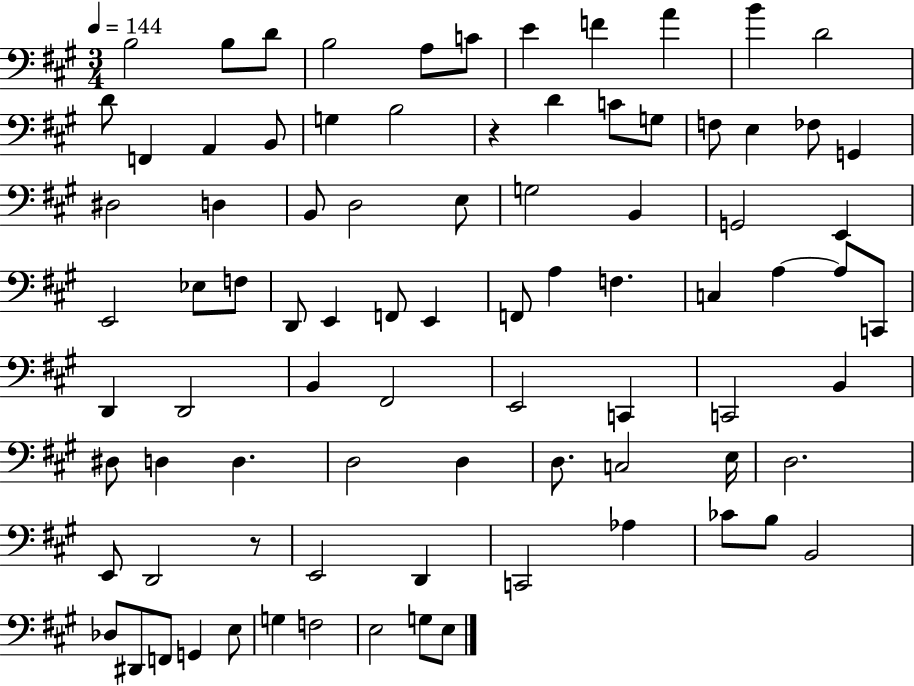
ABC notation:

X:1
T:
M:3/4
L:1/8
Q:1/4=144
K:A clef=bass
B,4 B, D | B,4 A, =C | E2 =F2 A2 | B2 D4 |
D =F,,2 A,,2 B,, | =G,2 B,4 | z2 D2 =C =G, | =F, E,2 _F, =G,,2 |
^D,4 =D,2 | B,, D,4 E, | =G,4 B,,2 | =G,,4 E,,2 |
E,,4 _E, =F, | D,, E,,2 =F,, E,,2 | =F,, A,2 =F,3 | =C,2 A,2- A, =C,, |
D,,2 D,,4 | B,,2 F,,4 | E,,4 =C,,2 | =C,,4 B,,2 |
^D, =D,2 =D,3 | D,4 D,2 | D,3/2 =C,4 E,/2 | D,6 |
E,, D,,4 z | E,,4 D,,2 | =C,,4 _A,2 | _C B, B,,4 |
_D, ^D,, =F,, =G,,2 E, | =G,2 =F,4 | E,4 =G, E, |]